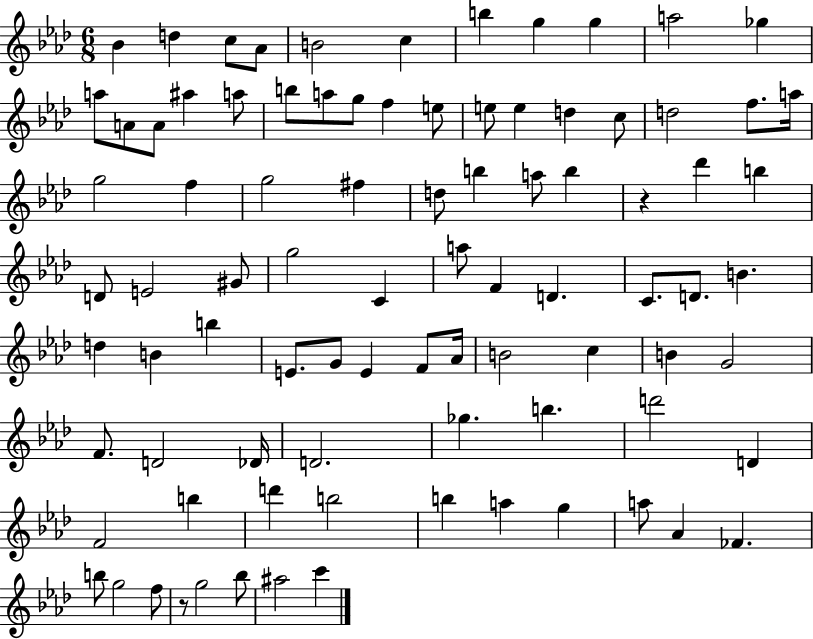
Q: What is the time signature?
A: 6/8